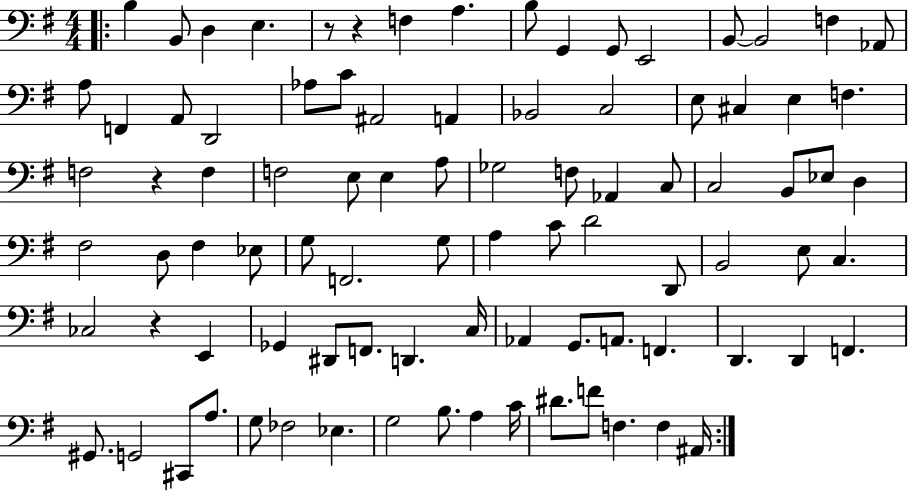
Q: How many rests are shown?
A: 4